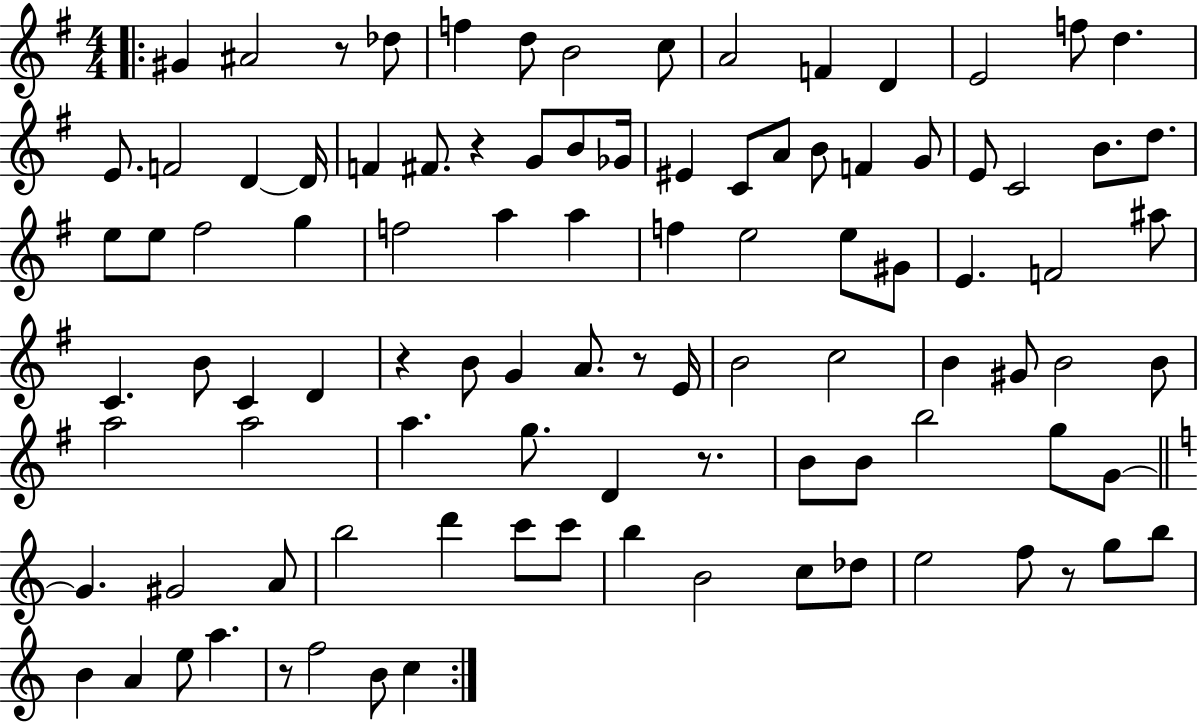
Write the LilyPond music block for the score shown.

{
  \clef treble
  \numericTimeSignature
  \time 4/4
  \key g \major
  \repeat volta 2 { \bar ".|:" gis'4 ais'2 r8 des''8 | f''4 d''8 b'2 c''8 | a'2 f'4 d'4 | e'2 f''8 d''4. | \break e'8. f'2 d'4~ d'16 | f'4 fis'8. r4 g'8 b'8 ges'16 | eis'4 c'8 a'8 b'8 f'4 g'8 | e'8 c'2 b'8. d''8. | \break e''8 e''8 fis''2 g''4 | f''2 a''4 a''4 | f''4 e''2 e''8 gis'8 | e'4. f'2 ais''8 | \break c'4. b'8 c'4 d'4 | r4 b'8 g'4 a'8. r8 e'16 | b'2 c''2 | b'4 gis'8 b'2 b'8 | \break a''2 a''2 | a''4. g''8. d'4 r8. | b'8 b'8 b''2 g''8 g'8~ | \bar "||" \break \key a \minor g'4. gis'2 a'8 | b''2 d'''4 c'''8 c'''8 | b''4 b'2 c''8 des''8 | e''2 f''8 r8 g''8 b''8 | \break b'4 a'4 e''8 a''4. | r8 f''2 b'8 c''4 | }
}